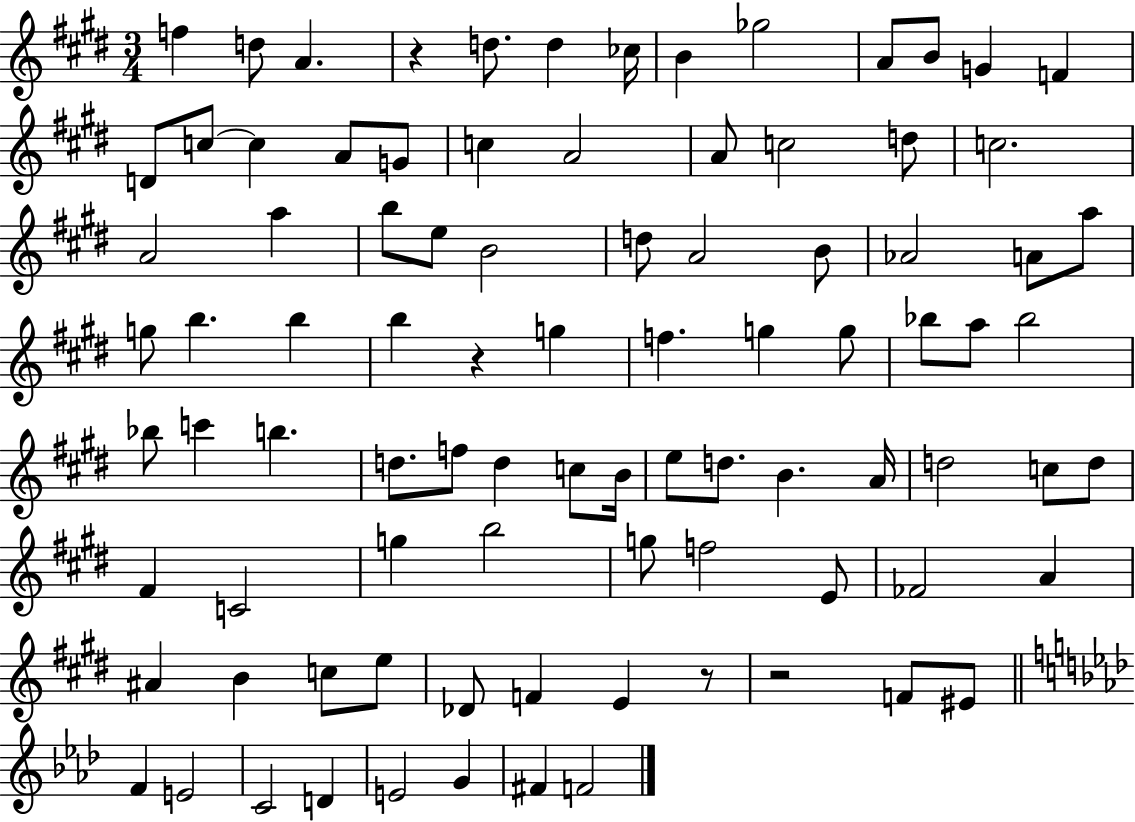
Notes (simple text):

F5/q D5/e A4/q. R/q D5/e. D5/q Cb5/s B4/q Gb5/h A4/e B4/e G4/q F4/q D4/e C5/e C5/q A4/e G4/e C5/q A4/h A4/e C5/h D5/e C5/h. A4/h A5/q B5/e E5/e B4/h D5/e A4/h B4/e Ab4/h A4/e A5/e G5/e B5/q. B5/q B5/q R/q G5/q F5/q. G5/q G5/e Bb5/e A5/e Bb5/h Bb5/e C6/q B5/q. D5/e. F5/e D5/q C5/e B4/s E5/e D5/e. B4/q. A4/s D5/h C5/e D5/e F#4/q C4/h G5/q B5/h G5/e F5/h E4/e Fb4/h A4/q A#4/q B4/q C5/e E5/e Db4/e F4/q E4/q R/e R/h F4/e E#4/e F4/q E4/h C4/h D4/q E4/h G4/q F#4/q F4/h